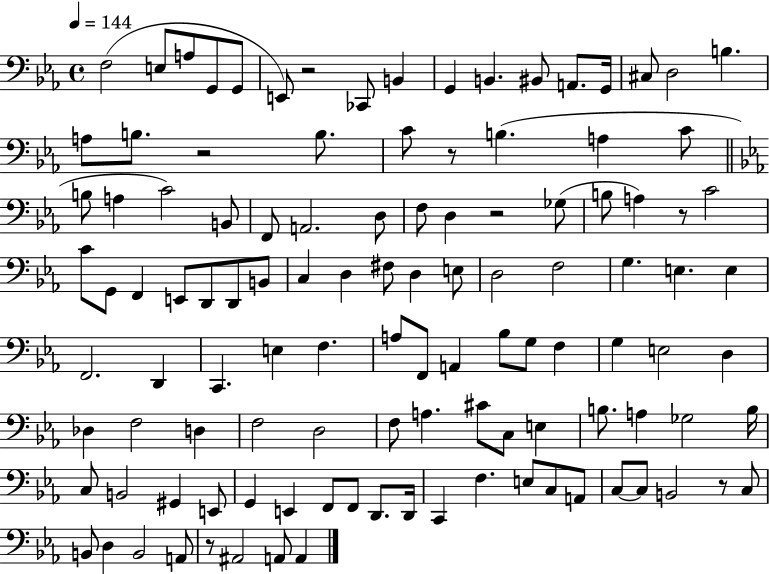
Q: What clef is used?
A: bass